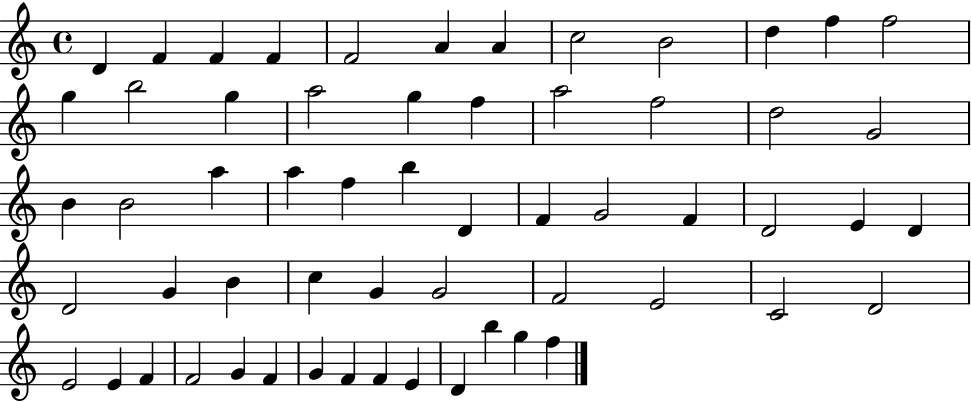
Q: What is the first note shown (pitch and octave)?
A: D4